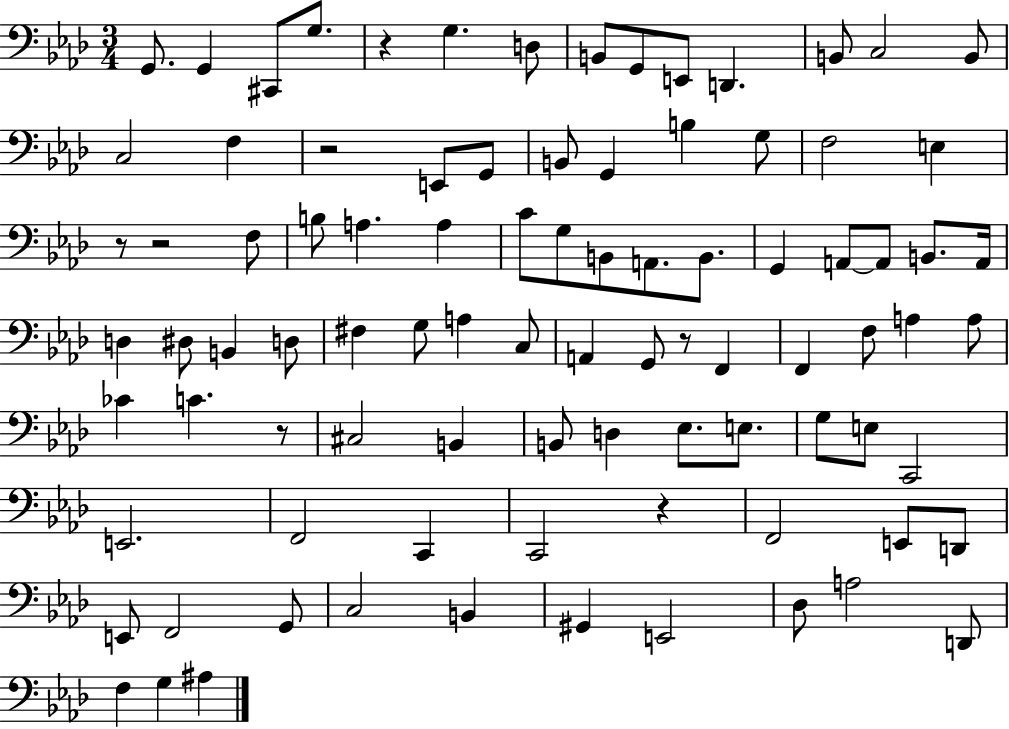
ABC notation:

X:1
T:
M:3/4
L:1/8
K:Ab clef=bass
G,,3/2 G,,2 ^C,, G,3/2 | z2 G,3 =D, | =B,, G,, =E,, =D,,3 | =B,, C,4 =B,, |
C,4 F,2 | z4 =E,, G,, | =B,, G,,2 =B,2 G, | F,4 =E,2 |
z z4 F, | =B, =A,3 =A,2 | C G, =B,, =A,,3/2 =B,,3/2 | G,,2 =A,,- =A,, =B,,3/2 =A,,/2 |
=D,2 ^D, =B,,2 =D, | ^F,2 G, =A,2 C, | =A,,2 G,, z F,,2 | F,,2 F, =A,2 =A, |
_C2 =C3 z | ^C,4 =B,,2 | =B,, =D,2 E,3/2 =E,3/2 | G, =E, C,,4 |
=E,,6 | F,,4 C,,2 | C,,4 z2 | F,,4 =E,, =D,, |
=E,, F,,4 G,, | C,4 =B,,2 | ^G,,2 =E,,4 | D, =A,4 =D,, |
F,2 G,2 ^A,2 |]